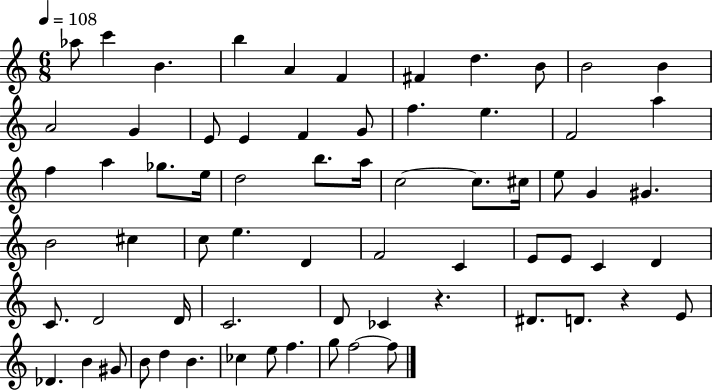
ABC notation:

X:1
T:
M:6/8
L:1/8
Q:1/4=108
K:C
_a c'2 B3 | b2 A2 F2 | ^F2 d3 B | B4 B2 |
A4 G2 | E E2 F2 G | f3 e3 | F4 a2 |
f2 a2 _g3/2 e/2 | d4 b3/2 a/2 | c4- c3/2 ^c/2 | e G2 ^G3 |
B4 ^c2 | c e3 D2 | F4 C2 | E E C2 D2 |
C3/2 D4 D/2 | C6 | D _C2 z3 | ^D3/2 =D3/2 z2 E |
_D3 B2 ^G | B d2 B3 | _c2 e f3 | g f4- f |]